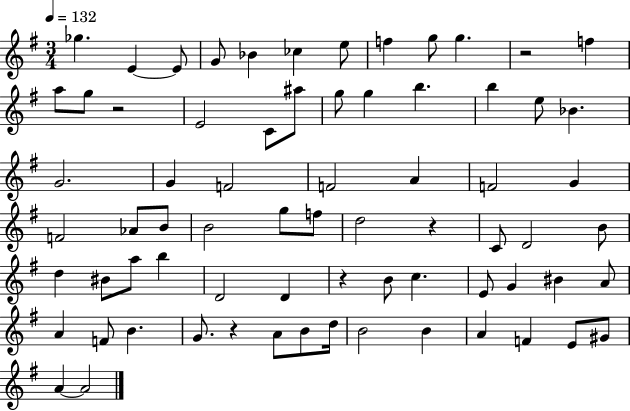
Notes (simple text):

Gb5/q. E4/q E4/e G4/e Bb4/q Cb5/q E5/e F5/q G5/e G5/q. R/h F5/q A5/e G5/e R/h E4/h C4/e A#5/e G5/e G5/q B5/q. B5/q E5/e Bb4/q. G4/h. G4/q F4/h F4/h A4/q F4/h G4/q F4/h Ab4/e B4/e B4/h G5/e F5/e D5/h R/q C4/e D4/h B4/e D5/q B#4/e A5/e B5/q D4/h D4/q R/q B4/e C5/q. E4/e G4/q B#4/q A4/e A4/q F4/e B4/q. G4/e. R/q A4/e B4/e D5/s B4/h B4/q A4/q F4/q E4/e G#4/e A4/q A4/h